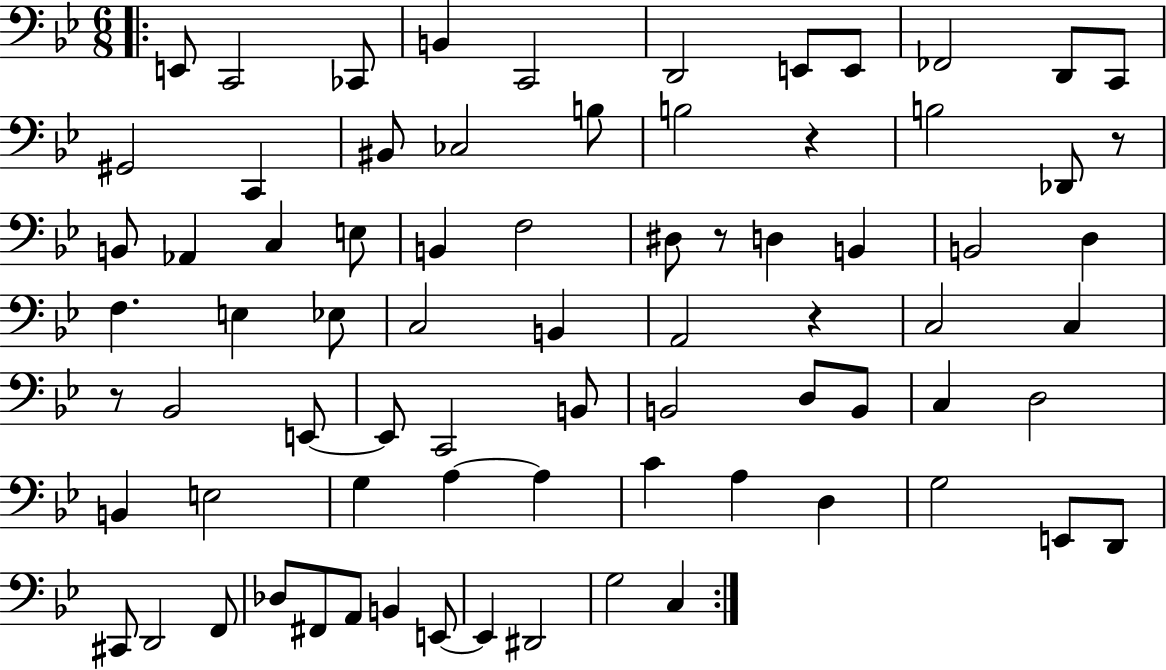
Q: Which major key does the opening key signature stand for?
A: Bb major